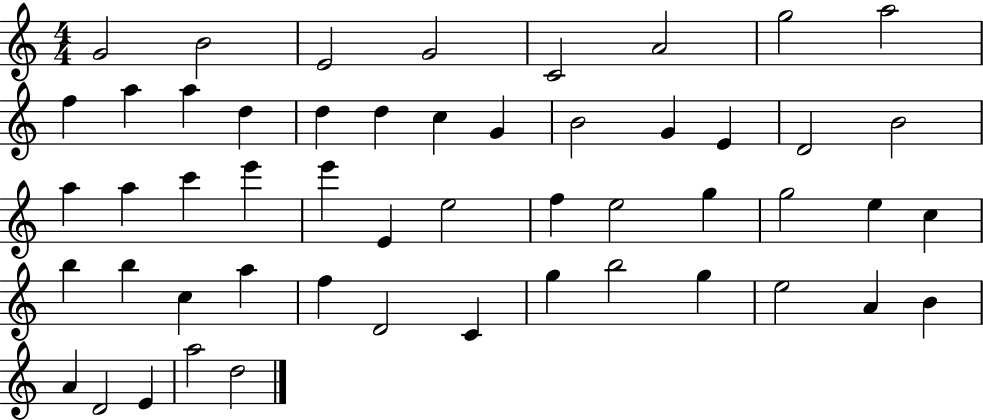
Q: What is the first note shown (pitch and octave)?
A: G4